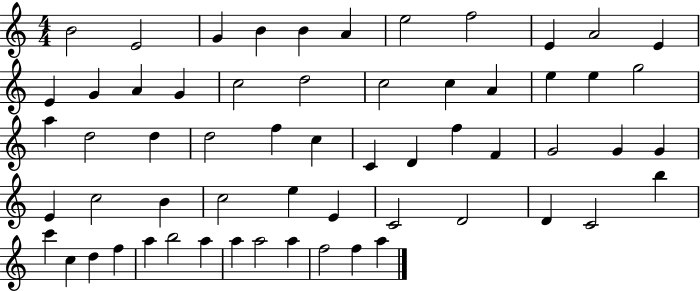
{
  \clef treble
  \numericTimeSignature
  \time 4/4
  \key c \major
  b'2 e'2 | g'4 b'4 b'4 a'4 | e''2 f''2 | e'4 a'2 e'4 | \break e'4 g'4 a'4 g'4 | c''2 d''2 | c''2 c''4 a'4 | e''4 e''4 g''2 | \break a''4 d''2 d''4 | d''2 f''4 c''4 | c'4 d'4 f''4 f'4 | g'2 g'4 g'4 | \break e'4 c''2 b'4 | c''2 e''4 e'4 | c'2 d'2 | d'4 c'2 b''4 | \break c'''4 c''4 d''4 f''4 | a''4 b''2 a''4 | a''4 a''2 a''4 | f''2 f''4 a''4 | \break \bar "|."
}